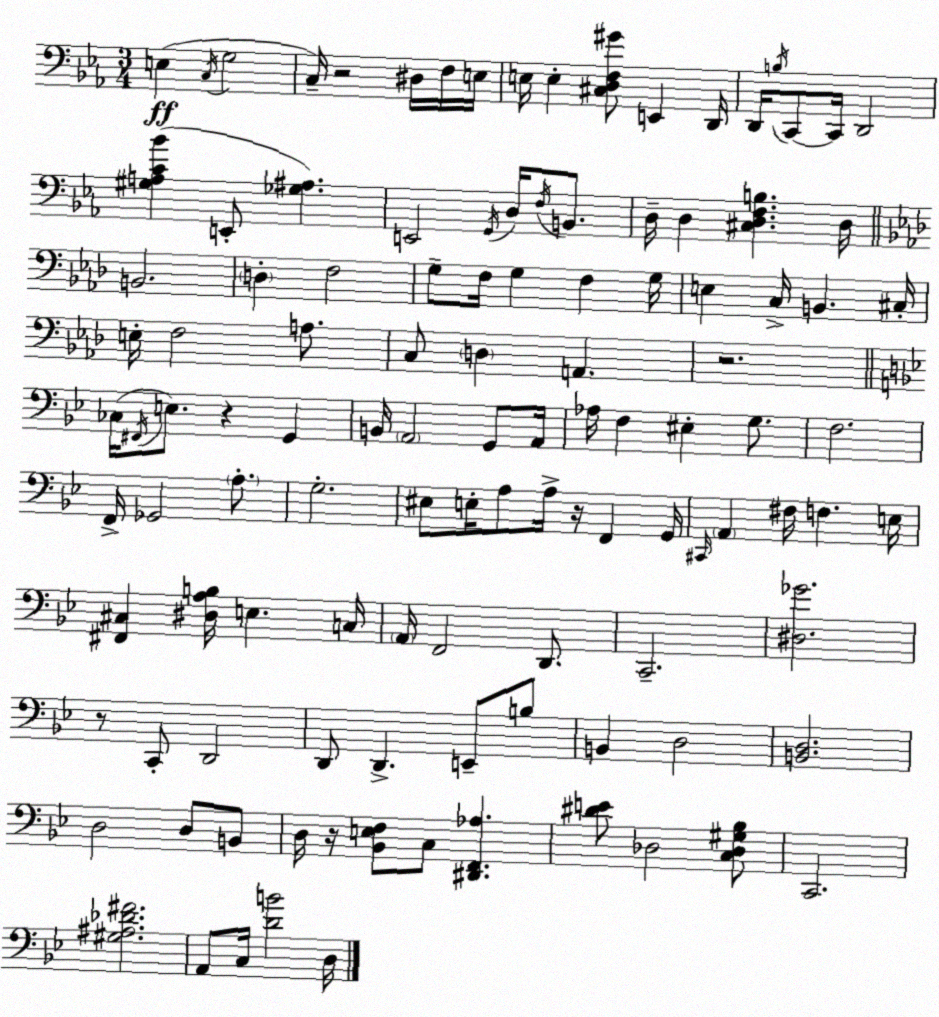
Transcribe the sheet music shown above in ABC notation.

X:1
T:
M:3/4
L:1/8
K:Eb clef=bass
(!ff!=E,2 {/C,/2} G,4 | !tenuto!C,/2) z4 ^D,/2 F,/2 =E,/2 | =E,/2 .=E,2 [^C,D,F,^G] =E,,2 D,,/2 | D,,/2 {/=B,/2} C,,- C,,/2 D,,4 |
([^G,=A,CB]2 .=E,, [_G,^A,]3) | =E,,4 {/G,,/2} D,/2 {/F,/2} =B,,3/2 | !tenuto!D,/2 D,2 [^C,D,F,=B,]3 D,/2 ||
K:Fm clef=bass
=B,,6 | .=D,2 F,4 | !tenuto!G, F,/2 G,2 F,2 G,/2 | =E,2 !accent!C,/2 =B,,3 .^C,/2 |
.=E,/2 F,4 =A,3/2 | C, =D,2 =A,,3 | z6 ||
K:Gm clef=bass
(_C,/2 {/^F,,/2} =E,3/2) z2 G,,2 | =B,,/2 A,,4 G,, A,,/2 | _A,/2 F,2 .^E,2 G,3/2 | F,6 |
!accent!F,,/2 _G,,4 .A,3/2 | .G,6 | ^E, .=E,/2 A, !accent!A,/2 z/2 F,,2 G,,/2 | {^C,,/2} A,,2 ^F,/2 =F,3 =E,/2 |
[^F,,^C,]2 [^D,A,=B,]/2 =E,3 =C,/2 | A,,/2 F,,4 D,,3/2 | !tenuto!C,,6 | [^D,_G]6 |
z .C,, D,,4 | D,, !accent!D,,3 !tenuto!=E,, =B, | =B,,2 D,4 | [=B,,D,]6 |
D,4 D, =B,, | D,/2 z/2 [B,,=E,F,] C, [^D,,F,,_A,]3 | [^D=E] _D,4 [C,_D,^G,B,] | C,,6 |
[^G,^A,_D^F]6 | A,, C,/2 [D=B]4 D,/2 |]